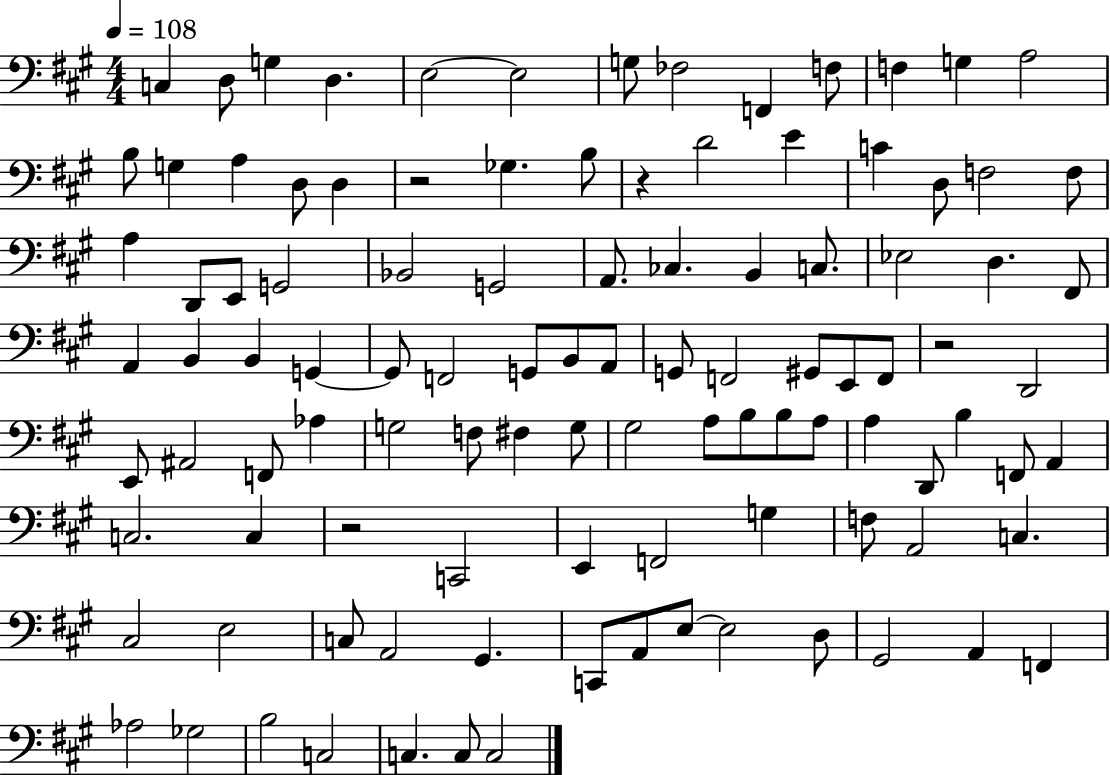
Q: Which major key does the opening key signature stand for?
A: A major